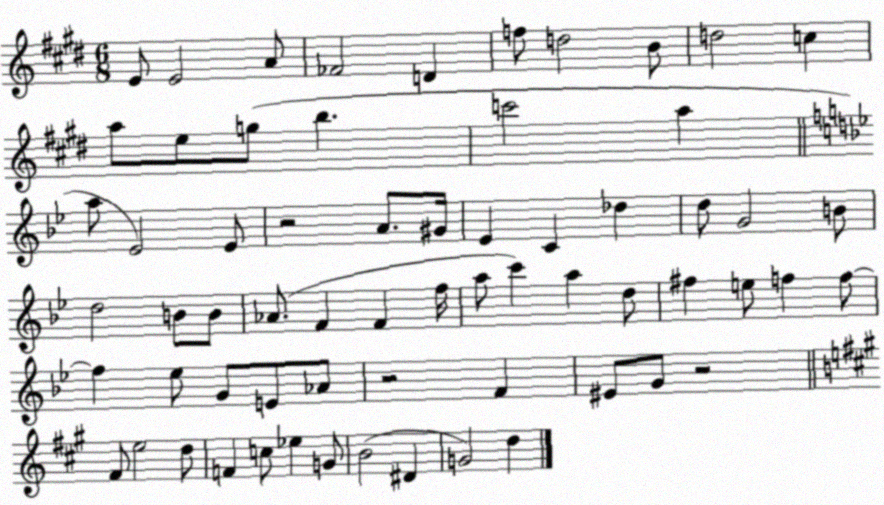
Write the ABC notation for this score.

X:1
T:
M:6/8
L:1/8
K:E
E E4 A | _F4 =D2 | =f =d4 B | =d4 =c2 |
a e (=g b3 | =c'4 a2 ||
K:Gm
a E4) E | z4 A3/2 ^G/2 | E2 C2 _d2 | d G4 =B |
d4 =B =B | (_A3/2 F2 F2 f/2 | a c'2) a2 d | ^f2 =e =f2 =f- |
f2 e G =E _A | z4 F2 | ^E G z4 ||
K:A
F e4 d | =F2 =c _e2 =G | (B4 ^D2 | =G4) d2 |]